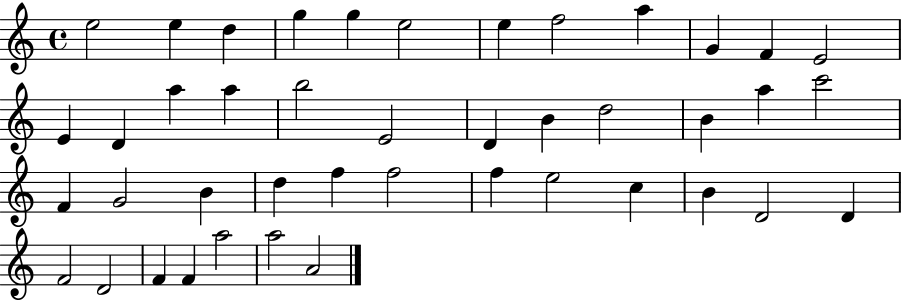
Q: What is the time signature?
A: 4/4